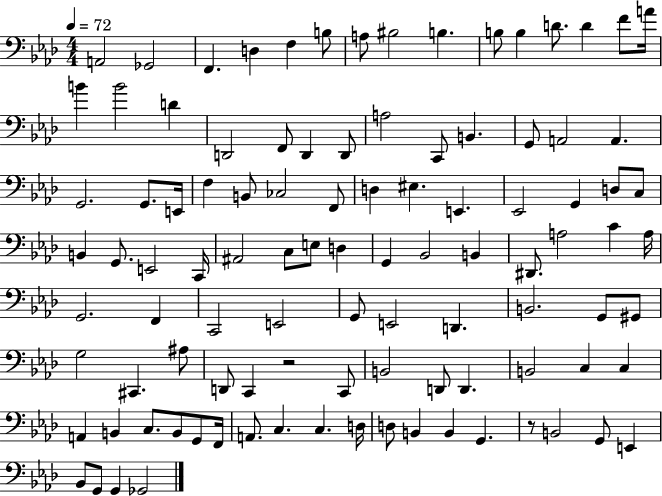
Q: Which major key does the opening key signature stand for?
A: Ab major